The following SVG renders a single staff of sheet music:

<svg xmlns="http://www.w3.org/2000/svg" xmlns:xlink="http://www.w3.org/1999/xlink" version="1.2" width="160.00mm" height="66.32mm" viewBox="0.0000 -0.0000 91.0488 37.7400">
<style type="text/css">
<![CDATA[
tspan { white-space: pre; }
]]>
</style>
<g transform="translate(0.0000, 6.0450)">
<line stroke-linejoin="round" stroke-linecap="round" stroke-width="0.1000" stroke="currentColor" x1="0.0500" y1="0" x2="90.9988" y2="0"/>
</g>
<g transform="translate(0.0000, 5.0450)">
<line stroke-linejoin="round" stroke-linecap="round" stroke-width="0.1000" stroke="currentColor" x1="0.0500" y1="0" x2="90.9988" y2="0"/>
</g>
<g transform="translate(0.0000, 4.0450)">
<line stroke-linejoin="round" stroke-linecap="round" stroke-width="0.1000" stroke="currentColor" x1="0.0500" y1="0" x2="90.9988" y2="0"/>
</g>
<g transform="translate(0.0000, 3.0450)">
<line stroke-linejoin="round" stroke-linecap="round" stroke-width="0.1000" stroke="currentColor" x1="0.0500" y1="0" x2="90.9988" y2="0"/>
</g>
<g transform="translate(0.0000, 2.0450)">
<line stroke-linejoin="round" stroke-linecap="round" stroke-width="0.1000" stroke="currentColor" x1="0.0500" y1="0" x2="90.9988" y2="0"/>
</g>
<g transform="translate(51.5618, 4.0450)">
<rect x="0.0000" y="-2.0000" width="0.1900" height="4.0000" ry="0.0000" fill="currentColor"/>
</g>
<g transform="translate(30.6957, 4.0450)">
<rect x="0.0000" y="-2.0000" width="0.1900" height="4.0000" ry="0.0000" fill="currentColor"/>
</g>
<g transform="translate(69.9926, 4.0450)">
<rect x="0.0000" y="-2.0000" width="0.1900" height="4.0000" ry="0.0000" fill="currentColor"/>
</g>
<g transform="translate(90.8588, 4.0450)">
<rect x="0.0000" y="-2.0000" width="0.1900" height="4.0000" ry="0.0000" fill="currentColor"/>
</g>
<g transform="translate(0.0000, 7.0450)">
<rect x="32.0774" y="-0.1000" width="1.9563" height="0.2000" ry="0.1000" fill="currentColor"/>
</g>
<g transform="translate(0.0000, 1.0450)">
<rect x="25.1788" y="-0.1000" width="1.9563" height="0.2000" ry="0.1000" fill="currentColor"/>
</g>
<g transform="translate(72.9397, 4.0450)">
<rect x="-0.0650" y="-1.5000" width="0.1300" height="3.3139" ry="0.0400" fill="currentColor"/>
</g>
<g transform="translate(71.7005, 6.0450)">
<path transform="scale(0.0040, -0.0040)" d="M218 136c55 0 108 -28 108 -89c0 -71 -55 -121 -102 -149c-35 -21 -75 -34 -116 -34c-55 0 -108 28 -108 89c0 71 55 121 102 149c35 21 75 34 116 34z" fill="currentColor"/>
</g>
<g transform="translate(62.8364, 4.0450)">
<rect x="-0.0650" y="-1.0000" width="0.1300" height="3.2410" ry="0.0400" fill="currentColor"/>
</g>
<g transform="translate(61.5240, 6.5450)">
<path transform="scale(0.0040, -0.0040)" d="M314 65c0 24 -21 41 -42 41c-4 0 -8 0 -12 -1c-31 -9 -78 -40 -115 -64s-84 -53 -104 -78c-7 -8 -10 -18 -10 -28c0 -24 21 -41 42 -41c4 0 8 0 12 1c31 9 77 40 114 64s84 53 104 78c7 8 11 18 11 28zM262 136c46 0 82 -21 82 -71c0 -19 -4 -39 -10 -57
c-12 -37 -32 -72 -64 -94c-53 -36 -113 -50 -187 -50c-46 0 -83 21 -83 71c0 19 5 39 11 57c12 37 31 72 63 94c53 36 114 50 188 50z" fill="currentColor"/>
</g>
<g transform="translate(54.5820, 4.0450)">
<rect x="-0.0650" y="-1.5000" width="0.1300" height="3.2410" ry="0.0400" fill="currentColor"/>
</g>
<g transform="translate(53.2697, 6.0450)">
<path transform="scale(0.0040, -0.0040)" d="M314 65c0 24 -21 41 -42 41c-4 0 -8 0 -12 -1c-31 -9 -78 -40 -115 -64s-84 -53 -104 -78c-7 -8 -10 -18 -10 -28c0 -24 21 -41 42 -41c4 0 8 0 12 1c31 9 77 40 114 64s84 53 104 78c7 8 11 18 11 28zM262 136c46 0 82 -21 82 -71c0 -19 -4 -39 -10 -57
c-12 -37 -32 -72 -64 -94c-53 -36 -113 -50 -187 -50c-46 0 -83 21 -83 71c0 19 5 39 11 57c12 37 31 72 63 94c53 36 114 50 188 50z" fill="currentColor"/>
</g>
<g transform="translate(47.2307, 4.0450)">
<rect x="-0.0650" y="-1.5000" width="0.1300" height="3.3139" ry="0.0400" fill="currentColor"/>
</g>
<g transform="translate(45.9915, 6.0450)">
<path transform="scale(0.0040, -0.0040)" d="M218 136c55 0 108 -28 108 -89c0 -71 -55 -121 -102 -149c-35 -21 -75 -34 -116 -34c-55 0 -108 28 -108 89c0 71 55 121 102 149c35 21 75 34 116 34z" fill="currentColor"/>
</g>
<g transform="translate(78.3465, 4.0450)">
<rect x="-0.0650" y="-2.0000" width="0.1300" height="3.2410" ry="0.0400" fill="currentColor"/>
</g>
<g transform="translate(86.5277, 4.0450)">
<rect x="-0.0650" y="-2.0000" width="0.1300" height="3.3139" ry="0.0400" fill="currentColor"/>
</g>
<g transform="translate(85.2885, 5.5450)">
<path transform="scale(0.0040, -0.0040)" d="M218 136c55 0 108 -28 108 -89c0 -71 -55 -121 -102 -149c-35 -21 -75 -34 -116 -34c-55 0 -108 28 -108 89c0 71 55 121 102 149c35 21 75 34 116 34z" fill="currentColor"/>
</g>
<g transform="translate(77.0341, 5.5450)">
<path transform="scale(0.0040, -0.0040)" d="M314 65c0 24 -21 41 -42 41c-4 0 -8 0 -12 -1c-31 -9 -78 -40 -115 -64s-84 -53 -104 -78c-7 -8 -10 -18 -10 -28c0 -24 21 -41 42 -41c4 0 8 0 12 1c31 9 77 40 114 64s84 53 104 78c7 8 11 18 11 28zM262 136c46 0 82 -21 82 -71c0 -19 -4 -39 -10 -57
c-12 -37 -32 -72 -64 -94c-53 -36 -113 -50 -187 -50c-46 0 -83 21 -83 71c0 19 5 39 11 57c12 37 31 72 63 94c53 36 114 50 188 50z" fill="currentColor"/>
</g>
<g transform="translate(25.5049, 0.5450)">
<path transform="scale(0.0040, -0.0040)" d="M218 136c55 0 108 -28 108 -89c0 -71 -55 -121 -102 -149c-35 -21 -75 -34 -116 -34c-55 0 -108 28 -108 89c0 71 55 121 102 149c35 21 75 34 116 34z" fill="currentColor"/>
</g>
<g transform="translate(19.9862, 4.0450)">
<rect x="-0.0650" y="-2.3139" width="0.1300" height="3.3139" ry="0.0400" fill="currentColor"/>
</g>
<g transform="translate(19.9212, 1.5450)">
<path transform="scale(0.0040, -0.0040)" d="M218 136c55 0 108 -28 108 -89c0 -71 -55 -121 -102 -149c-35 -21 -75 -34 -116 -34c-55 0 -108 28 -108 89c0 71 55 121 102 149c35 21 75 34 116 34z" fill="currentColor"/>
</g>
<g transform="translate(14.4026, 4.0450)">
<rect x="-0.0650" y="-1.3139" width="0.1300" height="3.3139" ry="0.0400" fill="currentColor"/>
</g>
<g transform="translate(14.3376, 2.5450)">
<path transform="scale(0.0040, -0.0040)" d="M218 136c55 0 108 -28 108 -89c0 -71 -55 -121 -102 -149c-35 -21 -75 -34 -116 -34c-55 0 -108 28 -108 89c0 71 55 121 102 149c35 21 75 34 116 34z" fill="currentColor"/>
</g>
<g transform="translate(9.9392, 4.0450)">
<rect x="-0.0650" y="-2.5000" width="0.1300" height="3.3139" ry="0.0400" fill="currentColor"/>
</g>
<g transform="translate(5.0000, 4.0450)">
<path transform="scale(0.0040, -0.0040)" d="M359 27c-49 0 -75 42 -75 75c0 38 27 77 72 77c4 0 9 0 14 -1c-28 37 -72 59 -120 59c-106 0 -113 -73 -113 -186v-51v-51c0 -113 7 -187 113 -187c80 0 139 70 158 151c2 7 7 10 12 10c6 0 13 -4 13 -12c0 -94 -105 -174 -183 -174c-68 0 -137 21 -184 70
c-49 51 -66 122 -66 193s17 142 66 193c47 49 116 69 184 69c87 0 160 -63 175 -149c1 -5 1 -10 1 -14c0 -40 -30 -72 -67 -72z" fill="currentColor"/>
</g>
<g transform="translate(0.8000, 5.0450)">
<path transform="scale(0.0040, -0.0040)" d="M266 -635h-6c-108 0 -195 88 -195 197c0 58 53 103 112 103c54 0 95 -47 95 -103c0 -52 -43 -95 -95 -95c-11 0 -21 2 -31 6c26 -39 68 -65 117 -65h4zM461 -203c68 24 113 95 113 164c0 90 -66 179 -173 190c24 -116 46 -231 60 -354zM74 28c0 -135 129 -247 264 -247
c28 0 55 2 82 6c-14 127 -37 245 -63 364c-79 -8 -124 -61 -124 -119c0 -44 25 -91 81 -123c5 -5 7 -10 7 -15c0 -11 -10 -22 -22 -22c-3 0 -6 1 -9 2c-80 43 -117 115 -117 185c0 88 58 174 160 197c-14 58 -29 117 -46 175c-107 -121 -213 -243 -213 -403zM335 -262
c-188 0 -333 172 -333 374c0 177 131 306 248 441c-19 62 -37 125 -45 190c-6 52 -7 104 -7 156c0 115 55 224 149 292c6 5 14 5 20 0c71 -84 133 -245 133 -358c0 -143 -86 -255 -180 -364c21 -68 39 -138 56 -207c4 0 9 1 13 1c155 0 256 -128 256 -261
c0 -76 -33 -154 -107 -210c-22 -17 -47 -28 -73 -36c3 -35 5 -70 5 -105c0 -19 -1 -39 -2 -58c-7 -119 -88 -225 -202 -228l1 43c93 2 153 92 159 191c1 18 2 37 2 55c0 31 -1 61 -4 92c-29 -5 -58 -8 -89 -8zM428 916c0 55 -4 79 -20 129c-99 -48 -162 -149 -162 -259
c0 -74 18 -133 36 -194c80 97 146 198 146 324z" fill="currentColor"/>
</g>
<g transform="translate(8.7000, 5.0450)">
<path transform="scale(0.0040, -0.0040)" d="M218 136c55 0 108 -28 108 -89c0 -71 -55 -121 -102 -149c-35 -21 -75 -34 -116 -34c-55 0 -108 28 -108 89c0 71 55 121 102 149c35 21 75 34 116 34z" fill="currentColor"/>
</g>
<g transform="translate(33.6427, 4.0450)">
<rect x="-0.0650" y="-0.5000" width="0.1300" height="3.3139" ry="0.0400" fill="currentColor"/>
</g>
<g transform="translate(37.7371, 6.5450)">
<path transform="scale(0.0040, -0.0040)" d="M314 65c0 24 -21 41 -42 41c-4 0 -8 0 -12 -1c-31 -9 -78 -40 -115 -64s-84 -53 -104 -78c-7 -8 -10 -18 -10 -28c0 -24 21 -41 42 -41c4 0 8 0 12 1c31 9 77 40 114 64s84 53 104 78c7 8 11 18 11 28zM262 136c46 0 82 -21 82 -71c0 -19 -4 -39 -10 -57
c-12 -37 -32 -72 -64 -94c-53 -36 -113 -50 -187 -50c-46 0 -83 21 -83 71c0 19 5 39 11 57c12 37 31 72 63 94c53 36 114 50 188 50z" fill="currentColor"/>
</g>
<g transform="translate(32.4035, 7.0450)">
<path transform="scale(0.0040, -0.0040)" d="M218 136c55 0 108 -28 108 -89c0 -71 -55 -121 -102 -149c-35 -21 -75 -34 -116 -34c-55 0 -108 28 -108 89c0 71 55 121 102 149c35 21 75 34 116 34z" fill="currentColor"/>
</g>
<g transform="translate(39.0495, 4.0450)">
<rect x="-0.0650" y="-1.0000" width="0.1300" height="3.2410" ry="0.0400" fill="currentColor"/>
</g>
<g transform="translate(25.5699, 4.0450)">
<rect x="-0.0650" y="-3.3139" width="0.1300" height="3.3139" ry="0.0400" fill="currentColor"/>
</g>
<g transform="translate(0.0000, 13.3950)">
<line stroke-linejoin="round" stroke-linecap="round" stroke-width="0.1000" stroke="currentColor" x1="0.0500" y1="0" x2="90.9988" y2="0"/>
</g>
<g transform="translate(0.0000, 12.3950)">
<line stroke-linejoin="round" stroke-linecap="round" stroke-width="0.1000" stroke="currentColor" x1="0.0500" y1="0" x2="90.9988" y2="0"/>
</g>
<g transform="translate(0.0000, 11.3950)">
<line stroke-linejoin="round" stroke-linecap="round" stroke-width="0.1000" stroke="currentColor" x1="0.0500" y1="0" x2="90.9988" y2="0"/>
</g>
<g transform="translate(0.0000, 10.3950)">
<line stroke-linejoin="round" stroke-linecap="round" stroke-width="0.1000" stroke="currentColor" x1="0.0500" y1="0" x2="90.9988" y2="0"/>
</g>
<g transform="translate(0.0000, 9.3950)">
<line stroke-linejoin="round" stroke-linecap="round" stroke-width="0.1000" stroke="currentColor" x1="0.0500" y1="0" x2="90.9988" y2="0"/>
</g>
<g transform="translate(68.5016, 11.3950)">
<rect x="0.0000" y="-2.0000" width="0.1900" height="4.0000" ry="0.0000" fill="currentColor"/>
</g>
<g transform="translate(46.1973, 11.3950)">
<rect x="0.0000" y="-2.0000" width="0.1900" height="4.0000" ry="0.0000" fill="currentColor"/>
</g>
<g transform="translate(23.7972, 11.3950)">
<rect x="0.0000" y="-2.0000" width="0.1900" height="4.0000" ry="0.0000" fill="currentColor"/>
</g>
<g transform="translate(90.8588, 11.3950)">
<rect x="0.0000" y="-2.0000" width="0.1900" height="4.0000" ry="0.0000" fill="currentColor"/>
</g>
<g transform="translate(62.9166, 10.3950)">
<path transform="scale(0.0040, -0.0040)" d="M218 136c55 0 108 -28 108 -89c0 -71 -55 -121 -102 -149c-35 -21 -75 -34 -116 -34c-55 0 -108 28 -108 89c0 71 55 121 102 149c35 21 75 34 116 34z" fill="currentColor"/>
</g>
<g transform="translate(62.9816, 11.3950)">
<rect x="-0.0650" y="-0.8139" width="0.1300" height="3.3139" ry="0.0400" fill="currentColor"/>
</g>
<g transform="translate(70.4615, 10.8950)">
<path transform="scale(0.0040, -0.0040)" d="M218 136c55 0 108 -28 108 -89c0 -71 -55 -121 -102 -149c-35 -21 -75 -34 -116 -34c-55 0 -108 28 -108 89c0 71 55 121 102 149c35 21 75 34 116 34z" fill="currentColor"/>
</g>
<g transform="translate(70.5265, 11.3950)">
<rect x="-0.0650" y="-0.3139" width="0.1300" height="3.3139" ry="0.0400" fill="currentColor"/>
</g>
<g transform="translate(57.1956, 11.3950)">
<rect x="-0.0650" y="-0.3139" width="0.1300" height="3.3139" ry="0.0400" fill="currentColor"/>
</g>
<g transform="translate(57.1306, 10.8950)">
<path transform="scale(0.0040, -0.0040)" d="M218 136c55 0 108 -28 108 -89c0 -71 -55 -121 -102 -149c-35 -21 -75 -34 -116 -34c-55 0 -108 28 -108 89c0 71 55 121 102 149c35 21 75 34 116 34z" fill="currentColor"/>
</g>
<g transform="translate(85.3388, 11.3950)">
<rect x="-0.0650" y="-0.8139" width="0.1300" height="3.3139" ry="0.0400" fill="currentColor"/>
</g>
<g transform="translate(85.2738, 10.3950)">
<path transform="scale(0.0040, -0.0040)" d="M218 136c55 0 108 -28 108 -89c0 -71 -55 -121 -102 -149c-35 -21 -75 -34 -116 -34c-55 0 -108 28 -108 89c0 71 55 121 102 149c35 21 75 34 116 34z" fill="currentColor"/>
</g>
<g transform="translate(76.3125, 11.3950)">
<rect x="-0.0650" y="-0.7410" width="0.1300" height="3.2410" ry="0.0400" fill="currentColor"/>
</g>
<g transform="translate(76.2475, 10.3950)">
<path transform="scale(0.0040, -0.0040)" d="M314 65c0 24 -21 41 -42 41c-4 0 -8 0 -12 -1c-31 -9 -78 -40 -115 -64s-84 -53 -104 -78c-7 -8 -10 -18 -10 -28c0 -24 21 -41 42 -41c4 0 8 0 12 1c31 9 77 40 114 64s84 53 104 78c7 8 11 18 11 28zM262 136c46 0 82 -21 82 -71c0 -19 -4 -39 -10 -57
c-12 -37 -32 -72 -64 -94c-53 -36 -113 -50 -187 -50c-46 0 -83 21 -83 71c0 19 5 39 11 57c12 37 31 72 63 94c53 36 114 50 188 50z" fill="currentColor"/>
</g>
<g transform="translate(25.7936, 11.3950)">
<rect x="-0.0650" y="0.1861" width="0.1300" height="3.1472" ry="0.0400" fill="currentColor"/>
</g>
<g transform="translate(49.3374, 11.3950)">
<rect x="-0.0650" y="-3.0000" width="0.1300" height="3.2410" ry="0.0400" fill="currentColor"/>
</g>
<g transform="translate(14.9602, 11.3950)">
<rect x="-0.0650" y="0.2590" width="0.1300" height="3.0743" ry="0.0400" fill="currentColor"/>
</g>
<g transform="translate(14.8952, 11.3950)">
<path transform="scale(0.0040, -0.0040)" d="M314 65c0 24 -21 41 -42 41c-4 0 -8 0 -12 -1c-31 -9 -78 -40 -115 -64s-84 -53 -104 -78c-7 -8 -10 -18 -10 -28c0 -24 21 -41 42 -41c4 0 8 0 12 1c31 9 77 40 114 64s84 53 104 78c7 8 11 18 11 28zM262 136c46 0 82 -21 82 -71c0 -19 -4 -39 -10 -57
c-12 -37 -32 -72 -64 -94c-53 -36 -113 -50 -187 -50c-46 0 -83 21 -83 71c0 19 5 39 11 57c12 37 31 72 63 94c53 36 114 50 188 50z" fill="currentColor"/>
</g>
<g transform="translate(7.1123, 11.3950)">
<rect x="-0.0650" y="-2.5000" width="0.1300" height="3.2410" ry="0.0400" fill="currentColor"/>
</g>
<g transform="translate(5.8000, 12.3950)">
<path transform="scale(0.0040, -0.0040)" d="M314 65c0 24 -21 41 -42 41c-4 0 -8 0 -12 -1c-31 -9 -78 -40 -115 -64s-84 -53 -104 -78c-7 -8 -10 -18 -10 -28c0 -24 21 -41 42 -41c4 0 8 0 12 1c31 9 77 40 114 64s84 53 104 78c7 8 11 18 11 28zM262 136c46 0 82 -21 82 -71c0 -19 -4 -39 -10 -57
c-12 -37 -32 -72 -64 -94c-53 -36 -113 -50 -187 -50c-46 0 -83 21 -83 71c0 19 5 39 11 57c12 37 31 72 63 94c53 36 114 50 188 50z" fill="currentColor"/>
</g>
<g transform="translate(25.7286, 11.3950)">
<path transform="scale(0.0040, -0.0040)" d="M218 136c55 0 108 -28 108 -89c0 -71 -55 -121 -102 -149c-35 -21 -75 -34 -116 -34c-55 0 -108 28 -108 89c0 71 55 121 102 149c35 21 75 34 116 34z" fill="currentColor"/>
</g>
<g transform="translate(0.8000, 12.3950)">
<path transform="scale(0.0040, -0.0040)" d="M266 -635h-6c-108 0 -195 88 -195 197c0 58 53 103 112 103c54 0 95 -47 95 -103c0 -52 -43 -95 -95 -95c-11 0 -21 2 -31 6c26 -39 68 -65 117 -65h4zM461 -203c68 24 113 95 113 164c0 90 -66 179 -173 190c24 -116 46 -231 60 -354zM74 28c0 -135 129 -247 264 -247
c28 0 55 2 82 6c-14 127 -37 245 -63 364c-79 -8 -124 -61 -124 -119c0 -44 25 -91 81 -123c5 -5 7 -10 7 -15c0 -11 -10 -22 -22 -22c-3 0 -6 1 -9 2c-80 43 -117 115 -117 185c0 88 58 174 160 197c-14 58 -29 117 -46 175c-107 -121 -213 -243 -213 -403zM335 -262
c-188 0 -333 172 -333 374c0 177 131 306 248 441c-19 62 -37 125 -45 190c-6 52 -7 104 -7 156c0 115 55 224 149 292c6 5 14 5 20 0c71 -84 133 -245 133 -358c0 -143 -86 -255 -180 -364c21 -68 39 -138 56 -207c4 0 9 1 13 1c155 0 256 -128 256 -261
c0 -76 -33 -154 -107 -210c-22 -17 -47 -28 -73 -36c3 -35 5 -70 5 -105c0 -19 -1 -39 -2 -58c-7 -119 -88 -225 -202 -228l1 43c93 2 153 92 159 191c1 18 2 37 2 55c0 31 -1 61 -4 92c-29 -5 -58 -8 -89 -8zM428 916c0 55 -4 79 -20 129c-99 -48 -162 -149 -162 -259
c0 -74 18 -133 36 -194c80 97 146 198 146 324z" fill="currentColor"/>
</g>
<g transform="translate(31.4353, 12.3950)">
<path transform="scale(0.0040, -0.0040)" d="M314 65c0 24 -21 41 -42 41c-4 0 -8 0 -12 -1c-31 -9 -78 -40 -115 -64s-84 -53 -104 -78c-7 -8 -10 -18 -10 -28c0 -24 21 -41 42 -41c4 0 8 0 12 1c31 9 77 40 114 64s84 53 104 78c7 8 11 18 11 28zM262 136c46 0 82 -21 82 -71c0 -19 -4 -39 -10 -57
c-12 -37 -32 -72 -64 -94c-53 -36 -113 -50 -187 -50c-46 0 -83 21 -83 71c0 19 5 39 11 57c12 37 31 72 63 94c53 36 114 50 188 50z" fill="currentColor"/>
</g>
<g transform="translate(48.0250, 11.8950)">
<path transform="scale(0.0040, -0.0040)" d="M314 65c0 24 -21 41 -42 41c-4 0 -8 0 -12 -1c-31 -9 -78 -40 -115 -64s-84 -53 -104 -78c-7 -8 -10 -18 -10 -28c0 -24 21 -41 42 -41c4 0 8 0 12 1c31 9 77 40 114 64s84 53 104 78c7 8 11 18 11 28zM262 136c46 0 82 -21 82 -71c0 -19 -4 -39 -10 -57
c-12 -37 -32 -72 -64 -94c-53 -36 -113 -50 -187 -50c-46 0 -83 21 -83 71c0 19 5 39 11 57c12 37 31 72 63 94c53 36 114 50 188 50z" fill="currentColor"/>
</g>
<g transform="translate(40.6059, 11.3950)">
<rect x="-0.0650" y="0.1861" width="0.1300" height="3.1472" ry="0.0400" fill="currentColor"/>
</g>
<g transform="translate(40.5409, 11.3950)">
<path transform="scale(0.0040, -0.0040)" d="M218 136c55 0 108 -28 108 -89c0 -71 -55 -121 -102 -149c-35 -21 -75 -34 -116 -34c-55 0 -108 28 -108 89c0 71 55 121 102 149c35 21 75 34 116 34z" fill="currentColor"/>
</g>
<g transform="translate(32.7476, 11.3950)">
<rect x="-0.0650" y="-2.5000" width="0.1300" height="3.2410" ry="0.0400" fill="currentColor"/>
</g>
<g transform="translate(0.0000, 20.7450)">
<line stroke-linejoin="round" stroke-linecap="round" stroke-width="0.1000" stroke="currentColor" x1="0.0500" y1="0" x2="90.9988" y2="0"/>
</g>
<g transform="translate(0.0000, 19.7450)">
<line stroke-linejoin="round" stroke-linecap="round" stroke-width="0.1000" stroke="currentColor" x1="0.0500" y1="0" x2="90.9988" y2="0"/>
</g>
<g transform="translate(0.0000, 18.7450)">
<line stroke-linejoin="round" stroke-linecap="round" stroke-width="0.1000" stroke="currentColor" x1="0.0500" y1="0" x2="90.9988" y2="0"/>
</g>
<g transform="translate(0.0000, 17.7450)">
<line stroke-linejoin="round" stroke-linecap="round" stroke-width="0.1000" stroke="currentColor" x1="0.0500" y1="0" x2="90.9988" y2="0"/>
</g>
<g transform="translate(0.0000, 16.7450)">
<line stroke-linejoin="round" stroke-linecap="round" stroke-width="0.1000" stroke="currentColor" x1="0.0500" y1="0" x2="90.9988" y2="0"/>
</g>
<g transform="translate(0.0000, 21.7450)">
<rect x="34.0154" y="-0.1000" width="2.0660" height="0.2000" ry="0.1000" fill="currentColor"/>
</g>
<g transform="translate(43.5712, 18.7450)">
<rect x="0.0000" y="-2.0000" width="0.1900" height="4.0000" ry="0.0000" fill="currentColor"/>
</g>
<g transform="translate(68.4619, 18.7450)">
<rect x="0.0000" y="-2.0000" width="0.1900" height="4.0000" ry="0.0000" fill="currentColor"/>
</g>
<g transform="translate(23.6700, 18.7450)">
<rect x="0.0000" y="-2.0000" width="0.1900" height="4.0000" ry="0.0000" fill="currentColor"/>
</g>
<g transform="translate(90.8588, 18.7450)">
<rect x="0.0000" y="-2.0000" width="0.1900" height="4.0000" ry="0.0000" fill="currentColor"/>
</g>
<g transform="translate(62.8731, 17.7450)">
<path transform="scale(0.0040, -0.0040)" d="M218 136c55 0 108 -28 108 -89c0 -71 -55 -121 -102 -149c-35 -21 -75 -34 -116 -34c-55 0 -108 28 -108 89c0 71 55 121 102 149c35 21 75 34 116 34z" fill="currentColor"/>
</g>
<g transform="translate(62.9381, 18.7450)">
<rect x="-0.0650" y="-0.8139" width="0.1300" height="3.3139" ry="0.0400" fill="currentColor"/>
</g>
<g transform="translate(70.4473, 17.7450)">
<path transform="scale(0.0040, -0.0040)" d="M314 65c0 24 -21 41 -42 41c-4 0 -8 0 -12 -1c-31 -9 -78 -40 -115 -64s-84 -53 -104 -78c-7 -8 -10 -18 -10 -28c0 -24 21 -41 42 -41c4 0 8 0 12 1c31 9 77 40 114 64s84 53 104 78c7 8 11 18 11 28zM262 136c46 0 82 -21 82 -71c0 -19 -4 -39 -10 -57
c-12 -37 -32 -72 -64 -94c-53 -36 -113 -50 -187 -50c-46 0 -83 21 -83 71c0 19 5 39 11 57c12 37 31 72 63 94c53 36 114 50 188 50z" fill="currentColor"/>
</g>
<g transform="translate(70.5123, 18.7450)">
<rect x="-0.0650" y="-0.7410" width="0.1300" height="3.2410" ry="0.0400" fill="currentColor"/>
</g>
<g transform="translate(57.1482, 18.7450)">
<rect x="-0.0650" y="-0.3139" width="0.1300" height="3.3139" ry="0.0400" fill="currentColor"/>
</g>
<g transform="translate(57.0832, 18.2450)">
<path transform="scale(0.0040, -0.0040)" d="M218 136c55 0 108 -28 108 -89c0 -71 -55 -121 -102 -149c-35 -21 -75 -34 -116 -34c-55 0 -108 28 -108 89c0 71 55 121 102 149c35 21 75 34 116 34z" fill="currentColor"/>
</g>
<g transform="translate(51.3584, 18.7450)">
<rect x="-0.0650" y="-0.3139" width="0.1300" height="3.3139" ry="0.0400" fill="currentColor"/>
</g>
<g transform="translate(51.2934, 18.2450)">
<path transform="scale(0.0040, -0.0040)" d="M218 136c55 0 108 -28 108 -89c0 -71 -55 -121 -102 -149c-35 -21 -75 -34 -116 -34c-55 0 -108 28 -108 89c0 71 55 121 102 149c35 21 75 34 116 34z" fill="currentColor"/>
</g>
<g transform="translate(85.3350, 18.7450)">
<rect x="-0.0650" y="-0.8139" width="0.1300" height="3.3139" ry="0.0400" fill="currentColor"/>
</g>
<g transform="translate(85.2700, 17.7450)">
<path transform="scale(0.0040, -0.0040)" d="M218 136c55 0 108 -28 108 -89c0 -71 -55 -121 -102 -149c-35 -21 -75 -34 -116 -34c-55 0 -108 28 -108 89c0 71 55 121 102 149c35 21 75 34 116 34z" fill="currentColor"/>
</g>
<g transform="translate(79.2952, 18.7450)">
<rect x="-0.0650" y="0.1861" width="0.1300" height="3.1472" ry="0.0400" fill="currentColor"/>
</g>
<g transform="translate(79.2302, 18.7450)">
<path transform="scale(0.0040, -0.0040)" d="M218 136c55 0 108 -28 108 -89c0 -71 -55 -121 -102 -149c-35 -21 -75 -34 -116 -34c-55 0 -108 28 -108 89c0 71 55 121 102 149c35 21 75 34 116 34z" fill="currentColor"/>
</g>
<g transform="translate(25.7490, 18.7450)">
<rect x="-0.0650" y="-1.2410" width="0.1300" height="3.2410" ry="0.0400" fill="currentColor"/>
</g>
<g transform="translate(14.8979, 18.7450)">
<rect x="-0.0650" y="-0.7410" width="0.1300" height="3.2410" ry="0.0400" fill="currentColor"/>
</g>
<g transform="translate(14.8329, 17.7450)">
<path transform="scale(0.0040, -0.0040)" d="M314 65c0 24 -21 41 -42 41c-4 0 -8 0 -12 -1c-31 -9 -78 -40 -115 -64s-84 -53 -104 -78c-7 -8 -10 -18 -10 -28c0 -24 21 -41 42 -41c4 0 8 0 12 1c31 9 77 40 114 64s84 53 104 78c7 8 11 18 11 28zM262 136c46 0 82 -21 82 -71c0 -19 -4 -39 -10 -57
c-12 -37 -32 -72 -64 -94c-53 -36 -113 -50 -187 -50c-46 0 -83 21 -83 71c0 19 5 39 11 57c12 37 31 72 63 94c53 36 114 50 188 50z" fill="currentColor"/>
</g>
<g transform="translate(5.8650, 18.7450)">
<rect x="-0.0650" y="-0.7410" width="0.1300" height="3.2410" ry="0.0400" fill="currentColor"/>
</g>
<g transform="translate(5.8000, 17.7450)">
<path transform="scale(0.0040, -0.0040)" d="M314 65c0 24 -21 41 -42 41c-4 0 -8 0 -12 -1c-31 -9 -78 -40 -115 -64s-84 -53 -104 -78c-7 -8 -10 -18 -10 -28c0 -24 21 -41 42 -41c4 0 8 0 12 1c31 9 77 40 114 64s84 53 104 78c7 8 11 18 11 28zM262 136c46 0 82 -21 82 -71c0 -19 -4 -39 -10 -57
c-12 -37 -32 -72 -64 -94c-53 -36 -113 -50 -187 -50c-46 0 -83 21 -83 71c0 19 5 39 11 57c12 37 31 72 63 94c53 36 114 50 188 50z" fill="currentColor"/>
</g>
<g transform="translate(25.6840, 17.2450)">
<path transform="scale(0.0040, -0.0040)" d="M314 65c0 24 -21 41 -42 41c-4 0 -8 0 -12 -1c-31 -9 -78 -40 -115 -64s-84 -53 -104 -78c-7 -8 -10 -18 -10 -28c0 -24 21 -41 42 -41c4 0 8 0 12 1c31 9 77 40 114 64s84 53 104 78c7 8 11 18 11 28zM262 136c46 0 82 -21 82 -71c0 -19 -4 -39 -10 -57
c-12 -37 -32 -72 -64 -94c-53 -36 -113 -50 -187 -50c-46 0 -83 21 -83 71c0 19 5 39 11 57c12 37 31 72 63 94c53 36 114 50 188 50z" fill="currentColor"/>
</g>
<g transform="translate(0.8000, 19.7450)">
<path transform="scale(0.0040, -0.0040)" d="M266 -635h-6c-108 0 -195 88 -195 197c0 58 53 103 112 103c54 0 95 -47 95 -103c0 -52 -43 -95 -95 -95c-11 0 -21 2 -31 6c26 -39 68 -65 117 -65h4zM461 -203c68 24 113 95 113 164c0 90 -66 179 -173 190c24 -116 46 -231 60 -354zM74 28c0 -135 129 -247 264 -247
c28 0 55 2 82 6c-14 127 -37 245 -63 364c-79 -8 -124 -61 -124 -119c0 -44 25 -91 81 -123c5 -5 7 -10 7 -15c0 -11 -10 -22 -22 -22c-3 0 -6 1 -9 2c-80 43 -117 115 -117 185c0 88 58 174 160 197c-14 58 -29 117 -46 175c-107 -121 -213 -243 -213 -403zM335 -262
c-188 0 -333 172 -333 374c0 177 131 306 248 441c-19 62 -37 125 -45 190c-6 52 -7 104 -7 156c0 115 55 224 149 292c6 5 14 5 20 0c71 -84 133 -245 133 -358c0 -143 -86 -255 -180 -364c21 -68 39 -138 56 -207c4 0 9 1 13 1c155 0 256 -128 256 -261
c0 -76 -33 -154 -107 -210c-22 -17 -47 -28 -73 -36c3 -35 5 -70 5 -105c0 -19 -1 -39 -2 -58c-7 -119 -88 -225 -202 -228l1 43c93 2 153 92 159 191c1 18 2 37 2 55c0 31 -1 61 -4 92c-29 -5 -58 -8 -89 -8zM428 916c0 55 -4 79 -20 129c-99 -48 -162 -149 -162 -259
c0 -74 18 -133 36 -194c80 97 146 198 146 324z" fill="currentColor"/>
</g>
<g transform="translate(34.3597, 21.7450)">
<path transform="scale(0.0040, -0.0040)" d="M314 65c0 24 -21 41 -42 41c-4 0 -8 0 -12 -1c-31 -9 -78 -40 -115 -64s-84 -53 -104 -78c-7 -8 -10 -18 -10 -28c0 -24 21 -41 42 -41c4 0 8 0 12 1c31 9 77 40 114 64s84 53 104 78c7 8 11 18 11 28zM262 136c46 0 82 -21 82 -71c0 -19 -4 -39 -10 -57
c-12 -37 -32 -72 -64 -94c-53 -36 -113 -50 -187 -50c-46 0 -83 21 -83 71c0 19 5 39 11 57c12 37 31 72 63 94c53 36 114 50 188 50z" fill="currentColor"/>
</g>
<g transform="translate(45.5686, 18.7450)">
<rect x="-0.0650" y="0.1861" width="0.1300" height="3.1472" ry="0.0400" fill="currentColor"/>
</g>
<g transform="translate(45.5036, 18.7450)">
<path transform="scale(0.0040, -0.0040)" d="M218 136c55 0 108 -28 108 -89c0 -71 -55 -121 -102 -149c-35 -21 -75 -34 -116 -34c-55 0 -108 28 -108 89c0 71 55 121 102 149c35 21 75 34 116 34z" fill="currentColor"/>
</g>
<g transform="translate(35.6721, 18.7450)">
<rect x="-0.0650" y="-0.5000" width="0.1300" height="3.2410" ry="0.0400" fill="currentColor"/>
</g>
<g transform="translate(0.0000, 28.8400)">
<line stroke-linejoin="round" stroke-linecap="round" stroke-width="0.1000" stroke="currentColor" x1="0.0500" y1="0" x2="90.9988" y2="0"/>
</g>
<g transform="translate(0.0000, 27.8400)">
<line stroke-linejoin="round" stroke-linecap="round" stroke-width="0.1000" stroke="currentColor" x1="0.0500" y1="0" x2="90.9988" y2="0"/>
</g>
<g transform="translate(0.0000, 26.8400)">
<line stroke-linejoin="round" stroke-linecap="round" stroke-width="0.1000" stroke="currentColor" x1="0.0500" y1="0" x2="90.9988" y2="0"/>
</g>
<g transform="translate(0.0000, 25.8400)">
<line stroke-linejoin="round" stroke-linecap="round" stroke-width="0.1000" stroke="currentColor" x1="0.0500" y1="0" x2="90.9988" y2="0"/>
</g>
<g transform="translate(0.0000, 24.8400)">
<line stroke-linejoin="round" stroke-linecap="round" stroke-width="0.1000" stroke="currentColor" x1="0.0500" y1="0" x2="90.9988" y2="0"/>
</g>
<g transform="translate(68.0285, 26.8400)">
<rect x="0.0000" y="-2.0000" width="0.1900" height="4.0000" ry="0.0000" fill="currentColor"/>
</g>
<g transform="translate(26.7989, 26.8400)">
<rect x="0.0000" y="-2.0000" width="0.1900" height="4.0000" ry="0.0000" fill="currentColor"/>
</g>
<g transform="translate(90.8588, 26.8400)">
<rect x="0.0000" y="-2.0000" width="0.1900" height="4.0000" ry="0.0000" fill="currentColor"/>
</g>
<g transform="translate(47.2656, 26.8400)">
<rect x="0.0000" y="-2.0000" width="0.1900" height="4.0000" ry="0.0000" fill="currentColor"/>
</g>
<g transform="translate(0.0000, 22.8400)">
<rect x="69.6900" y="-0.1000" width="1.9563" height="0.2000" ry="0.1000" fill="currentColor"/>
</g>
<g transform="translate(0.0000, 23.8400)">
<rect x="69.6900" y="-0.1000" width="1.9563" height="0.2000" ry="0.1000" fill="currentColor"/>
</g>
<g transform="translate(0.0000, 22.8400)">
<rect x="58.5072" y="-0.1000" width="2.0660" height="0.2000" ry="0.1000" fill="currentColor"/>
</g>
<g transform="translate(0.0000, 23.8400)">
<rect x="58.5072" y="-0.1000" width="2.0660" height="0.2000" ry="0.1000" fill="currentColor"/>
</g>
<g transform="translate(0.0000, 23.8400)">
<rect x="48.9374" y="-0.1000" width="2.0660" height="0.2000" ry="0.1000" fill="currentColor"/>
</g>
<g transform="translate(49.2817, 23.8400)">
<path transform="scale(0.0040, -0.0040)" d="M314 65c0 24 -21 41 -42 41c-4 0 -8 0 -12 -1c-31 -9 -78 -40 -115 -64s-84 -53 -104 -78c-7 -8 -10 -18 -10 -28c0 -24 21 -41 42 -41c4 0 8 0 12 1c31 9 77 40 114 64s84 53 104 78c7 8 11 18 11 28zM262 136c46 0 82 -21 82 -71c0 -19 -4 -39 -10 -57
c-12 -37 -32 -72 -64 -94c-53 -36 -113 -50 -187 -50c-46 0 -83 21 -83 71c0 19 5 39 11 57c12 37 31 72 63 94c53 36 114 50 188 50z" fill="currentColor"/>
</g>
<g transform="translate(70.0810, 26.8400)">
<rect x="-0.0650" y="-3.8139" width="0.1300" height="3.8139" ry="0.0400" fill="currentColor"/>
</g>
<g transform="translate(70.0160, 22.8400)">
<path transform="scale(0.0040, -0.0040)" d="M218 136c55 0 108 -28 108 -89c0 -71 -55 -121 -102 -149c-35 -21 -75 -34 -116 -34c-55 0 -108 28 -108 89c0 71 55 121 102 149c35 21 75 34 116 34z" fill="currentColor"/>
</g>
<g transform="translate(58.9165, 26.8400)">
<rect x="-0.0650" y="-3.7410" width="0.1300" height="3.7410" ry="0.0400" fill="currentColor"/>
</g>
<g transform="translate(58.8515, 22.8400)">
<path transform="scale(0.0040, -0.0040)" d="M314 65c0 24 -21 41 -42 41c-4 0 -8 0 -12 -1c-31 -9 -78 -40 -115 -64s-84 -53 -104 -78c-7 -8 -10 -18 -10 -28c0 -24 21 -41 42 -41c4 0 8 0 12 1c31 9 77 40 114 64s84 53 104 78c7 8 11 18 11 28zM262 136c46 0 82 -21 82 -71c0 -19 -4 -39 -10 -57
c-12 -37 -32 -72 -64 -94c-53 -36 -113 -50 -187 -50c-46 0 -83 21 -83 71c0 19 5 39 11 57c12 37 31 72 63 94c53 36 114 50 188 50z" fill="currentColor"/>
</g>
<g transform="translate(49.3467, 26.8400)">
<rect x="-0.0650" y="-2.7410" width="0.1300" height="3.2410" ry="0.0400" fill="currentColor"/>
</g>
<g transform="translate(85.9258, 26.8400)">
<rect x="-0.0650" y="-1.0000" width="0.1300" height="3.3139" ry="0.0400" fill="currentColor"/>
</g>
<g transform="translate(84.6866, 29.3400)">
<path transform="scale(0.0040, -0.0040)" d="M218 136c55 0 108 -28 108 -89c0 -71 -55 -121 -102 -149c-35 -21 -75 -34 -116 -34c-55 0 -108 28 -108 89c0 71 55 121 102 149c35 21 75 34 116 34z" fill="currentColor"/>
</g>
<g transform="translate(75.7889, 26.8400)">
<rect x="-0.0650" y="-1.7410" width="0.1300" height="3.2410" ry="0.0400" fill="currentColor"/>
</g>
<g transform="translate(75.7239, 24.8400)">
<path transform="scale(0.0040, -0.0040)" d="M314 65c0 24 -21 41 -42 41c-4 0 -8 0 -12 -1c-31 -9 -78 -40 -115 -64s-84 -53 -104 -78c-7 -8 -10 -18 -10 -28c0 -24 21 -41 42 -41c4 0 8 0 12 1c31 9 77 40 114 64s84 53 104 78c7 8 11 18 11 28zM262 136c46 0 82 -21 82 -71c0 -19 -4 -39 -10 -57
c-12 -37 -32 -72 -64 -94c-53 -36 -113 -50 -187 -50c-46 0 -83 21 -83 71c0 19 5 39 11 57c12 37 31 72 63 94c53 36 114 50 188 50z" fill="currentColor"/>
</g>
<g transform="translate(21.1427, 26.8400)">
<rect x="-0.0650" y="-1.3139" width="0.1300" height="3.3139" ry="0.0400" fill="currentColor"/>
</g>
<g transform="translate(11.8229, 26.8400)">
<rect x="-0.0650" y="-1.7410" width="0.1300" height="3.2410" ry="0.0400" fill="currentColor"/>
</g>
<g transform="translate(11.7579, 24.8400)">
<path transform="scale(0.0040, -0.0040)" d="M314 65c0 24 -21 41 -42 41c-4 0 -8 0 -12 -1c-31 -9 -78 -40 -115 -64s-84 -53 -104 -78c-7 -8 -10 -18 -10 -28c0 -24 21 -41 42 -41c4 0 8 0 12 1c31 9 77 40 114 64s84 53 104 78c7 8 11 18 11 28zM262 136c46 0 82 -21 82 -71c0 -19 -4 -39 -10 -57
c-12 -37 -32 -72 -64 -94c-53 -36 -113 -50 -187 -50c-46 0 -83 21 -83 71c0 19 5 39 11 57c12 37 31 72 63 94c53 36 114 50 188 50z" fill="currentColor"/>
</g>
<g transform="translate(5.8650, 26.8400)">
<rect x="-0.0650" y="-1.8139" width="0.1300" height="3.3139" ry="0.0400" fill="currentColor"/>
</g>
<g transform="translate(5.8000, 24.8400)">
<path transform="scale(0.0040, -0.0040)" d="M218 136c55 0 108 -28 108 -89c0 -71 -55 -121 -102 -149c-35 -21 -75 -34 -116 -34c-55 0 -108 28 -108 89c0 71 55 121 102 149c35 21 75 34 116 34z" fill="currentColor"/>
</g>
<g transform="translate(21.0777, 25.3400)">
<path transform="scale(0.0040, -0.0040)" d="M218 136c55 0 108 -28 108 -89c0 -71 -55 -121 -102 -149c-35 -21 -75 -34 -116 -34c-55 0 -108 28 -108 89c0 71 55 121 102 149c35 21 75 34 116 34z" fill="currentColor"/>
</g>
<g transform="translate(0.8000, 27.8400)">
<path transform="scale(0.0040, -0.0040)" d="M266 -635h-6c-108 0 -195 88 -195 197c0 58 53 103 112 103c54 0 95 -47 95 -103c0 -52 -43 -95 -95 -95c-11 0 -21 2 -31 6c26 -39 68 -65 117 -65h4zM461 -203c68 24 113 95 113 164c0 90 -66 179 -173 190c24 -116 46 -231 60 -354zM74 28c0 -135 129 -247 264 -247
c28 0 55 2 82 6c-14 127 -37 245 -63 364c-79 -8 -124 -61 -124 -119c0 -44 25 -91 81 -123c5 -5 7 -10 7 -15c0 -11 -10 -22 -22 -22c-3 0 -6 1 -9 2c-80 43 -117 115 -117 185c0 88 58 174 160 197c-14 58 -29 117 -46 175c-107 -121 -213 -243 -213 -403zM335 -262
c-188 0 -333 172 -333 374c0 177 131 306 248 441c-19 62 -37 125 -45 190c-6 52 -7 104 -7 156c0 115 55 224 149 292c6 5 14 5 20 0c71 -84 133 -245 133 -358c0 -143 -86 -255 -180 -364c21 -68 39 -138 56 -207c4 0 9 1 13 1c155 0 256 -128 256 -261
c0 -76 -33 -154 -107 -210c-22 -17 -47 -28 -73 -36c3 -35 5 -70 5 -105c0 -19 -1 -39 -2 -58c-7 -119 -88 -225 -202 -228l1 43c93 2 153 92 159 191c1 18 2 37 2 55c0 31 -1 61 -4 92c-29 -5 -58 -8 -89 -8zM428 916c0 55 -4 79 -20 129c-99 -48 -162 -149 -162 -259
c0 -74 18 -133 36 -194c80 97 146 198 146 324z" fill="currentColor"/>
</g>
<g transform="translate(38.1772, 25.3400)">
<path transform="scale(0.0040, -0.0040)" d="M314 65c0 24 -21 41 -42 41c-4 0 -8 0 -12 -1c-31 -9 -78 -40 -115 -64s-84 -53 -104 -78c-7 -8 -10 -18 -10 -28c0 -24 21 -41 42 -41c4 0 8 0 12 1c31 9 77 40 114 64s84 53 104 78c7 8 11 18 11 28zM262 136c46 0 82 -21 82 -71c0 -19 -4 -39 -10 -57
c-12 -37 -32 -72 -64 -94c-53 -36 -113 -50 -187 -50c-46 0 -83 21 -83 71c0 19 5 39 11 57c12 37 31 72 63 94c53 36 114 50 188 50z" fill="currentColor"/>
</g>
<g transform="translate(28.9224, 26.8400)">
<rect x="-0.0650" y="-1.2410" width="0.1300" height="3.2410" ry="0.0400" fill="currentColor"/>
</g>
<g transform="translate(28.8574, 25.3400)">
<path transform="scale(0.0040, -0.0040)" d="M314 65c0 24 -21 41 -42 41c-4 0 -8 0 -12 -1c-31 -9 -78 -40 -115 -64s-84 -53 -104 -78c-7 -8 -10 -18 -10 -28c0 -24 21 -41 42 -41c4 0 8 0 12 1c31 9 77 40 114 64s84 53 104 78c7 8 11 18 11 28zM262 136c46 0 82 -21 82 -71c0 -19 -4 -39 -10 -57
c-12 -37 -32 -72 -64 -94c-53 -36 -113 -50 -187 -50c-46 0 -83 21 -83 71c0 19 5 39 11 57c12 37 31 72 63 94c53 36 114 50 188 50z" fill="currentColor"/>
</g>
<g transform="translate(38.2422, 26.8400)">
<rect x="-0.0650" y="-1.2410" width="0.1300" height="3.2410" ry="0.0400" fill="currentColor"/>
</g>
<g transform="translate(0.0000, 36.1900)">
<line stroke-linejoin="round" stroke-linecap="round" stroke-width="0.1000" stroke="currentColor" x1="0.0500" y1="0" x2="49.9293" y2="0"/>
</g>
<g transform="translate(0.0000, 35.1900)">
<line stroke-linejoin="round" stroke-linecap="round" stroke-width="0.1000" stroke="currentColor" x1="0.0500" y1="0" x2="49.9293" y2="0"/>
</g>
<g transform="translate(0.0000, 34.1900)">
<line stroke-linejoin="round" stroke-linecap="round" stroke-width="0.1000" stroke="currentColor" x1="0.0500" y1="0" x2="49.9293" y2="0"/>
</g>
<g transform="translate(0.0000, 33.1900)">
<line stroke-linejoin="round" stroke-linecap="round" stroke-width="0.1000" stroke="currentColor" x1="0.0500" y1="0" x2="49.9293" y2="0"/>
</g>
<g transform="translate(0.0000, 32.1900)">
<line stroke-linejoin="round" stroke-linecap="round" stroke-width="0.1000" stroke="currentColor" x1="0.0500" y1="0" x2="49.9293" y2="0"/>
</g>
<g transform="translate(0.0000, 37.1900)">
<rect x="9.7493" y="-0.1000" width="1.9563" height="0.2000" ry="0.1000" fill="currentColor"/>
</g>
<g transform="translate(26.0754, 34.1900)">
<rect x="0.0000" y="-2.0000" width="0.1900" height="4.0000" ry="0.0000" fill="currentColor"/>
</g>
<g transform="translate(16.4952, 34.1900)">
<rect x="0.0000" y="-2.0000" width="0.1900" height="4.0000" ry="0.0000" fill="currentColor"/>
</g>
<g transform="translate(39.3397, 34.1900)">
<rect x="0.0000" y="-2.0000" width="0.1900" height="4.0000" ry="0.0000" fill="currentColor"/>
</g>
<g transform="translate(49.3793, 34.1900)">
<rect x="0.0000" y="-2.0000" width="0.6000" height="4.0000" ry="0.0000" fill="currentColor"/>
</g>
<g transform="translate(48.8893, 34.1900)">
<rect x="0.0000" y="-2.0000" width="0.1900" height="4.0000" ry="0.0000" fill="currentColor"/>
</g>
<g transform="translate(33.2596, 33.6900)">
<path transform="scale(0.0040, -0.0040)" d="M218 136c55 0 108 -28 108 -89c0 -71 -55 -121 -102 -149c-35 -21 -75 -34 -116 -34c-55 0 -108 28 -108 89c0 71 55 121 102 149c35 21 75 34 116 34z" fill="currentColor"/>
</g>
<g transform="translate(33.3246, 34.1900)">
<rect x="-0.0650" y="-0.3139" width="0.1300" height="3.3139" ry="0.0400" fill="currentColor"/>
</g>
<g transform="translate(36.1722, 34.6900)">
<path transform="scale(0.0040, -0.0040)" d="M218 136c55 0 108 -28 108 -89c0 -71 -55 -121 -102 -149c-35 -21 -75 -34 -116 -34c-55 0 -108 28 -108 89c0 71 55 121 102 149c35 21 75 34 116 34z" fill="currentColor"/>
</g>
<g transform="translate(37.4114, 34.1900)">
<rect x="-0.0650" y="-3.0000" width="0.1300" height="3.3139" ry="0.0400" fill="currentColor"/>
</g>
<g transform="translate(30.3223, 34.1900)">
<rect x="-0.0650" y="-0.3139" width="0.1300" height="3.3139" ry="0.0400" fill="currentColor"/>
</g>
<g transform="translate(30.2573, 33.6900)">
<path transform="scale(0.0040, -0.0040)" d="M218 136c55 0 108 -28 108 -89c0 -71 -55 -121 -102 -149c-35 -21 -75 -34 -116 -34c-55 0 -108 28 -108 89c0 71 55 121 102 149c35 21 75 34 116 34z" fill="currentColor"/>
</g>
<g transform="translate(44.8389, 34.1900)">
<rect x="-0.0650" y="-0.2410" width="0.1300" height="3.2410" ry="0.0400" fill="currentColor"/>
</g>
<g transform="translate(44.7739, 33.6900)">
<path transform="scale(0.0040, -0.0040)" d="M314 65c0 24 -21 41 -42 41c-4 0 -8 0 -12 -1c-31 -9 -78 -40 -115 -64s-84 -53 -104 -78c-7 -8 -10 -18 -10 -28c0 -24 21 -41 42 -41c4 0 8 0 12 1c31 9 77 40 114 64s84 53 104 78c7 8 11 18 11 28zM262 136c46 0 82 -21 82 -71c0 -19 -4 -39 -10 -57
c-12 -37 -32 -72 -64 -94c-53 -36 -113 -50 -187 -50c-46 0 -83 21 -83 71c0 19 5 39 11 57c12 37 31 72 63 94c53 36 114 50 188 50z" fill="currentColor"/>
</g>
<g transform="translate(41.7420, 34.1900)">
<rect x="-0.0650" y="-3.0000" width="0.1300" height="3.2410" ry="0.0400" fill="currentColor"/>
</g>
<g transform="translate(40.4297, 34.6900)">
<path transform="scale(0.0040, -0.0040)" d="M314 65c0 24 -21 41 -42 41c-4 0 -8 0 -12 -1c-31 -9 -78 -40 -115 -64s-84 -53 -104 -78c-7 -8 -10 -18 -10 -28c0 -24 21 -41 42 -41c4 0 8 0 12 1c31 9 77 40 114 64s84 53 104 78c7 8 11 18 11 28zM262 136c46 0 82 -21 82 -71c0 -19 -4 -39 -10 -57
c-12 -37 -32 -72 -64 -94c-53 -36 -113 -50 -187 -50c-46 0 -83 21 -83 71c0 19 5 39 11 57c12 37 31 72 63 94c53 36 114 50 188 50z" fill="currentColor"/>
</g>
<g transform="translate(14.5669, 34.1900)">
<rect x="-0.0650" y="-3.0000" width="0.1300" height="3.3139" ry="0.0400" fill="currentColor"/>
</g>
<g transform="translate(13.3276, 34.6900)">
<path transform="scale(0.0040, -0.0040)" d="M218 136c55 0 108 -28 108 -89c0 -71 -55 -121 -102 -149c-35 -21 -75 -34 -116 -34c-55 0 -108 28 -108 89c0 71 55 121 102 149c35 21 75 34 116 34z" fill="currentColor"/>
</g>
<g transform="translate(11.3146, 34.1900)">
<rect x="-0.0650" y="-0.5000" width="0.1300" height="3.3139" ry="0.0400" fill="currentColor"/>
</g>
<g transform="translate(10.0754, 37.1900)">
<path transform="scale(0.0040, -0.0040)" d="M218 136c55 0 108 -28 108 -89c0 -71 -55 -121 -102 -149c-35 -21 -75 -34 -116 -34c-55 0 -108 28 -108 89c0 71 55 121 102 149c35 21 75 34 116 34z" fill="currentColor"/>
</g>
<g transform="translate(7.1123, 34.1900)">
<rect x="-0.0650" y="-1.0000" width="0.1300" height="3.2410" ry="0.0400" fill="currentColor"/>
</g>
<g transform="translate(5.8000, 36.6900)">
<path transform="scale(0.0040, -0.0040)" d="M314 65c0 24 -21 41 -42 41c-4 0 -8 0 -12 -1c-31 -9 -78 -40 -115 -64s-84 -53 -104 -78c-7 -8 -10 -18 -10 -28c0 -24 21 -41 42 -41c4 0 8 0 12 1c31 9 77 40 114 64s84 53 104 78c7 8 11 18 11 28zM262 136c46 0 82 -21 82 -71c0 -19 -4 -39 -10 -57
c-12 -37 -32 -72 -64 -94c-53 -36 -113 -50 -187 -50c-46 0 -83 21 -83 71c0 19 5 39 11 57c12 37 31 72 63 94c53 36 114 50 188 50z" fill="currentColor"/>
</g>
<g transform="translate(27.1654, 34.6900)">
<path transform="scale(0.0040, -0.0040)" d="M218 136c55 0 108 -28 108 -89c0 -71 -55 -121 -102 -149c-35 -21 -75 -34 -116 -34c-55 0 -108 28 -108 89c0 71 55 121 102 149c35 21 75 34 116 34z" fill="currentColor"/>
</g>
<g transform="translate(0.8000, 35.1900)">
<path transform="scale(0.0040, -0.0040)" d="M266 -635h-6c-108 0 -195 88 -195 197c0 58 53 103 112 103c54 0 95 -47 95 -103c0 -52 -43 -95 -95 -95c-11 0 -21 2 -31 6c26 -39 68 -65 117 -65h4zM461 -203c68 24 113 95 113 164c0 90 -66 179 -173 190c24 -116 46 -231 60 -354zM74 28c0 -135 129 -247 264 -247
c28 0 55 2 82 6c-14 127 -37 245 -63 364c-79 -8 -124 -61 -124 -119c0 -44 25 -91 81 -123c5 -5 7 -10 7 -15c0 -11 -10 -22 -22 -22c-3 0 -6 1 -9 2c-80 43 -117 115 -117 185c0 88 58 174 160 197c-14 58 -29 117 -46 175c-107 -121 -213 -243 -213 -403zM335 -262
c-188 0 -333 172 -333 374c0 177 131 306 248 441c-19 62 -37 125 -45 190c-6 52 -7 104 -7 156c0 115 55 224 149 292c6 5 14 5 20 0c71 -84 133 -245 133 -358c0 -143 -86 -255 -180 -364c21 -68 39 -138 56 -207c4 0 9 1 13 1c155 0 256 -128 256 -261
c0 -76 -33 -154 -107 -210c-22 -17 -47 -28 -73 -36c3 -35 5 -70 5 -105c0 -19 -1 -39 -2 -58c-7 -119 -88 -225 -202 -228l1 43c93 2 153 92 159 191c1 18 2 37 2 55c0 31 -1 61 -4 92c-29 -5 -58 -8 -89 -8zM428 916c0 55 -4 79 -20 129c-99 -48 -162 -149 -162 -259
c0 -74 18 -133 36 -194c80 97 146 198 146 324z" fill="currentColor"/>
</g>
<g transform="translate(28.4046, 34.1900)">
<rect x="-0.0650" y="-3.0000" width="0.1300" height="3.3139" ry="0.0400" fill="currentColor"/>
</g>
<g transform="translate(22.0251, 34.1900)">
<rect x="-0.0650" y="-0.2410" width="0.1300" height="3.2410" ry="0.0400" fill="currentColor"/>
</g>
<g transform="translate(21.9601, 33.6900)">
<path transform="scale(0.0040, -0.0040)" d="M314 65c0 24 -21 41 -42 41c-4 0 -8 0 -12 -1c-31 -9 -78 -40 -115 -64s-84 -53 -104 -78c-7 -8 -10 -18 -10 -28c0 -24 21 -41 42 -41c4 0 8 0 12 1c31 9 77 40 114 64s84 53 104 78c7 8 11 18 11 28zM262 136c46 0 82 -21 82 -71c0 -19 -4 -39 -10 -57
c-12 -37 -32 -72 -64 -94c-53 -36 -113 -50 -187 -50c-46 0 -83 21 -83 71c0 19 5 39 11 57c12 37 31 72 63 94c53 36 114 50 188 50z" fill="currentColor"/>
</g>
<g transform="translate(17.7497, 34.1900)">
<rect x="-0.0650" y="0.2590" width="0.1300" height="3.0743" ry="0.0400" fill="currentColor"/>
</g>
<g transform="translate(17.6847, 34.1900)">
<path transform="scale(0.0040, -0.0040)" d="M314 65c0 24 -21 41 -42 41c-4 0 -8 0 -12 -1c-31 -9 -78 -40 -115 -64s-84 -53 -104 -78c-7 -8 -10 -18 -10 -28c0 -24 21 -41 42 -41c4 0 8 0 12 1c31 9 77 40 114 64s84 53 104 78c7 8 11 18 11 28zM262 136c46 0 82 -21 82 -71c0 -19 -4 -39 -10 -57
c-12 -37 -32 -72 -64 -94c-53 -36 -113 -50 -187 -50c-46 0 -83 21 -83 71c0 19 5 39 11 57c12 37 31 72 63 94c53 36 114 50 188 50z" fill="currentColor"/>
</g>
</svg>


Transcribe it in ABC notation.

X:1
T:
M:C
L:1/8
K:C
G2 e2 g2 b2 | C2 D4 E2 | E4 D4 | E2 F4 F2 |
G4 B4 | B2 G4 B2 | A4 c2 d2 | c2 d4 d2 |
d4 d4 | e4 C4 | B2 c2 c2 d2 | d4 B2 d2 |
f2 f4 e2 | e4 e4 | a4 c'4 | c'2 f4 D2 |
D4 C2 A2 | B4 c4 | A2 c2 c2 A2 | A4 c4 |]